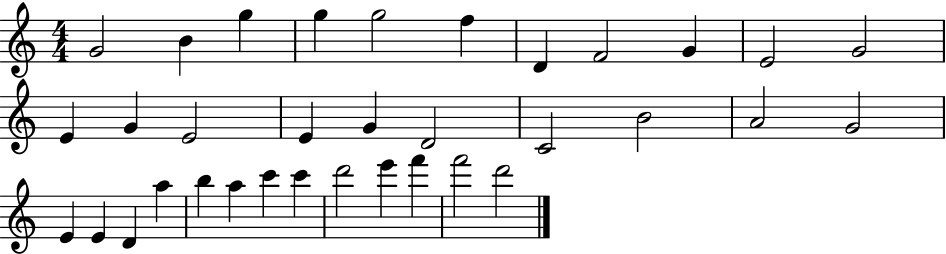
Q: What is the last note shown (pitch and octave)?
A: D6